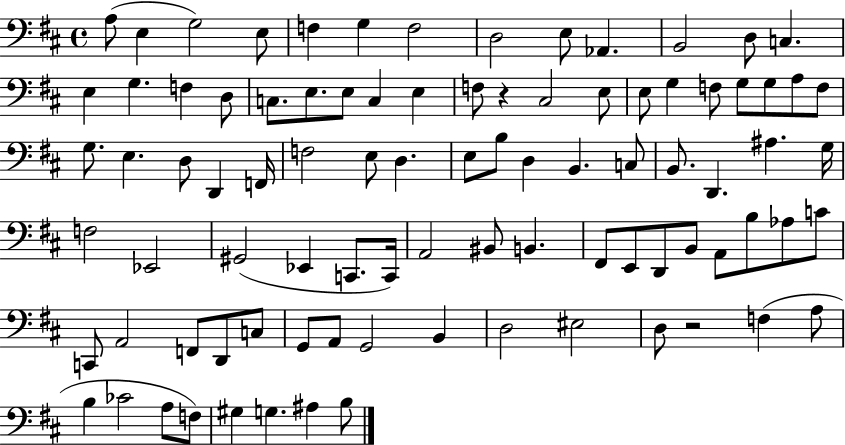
{
  \clef bass
  \time 4/4
  \defaultTimeSignature
  \key d \major
  a8( e4 g2) e8 | f4 g4 f2 | d2 e8 aes,4. | b,2 d8 c4. | \break e4 g4. f4 d8 | c8. e8. e8 c4 e4 | f8 r4 cis2 e8 | e8 g4 f8 g8 g8 a8 f8 | \break g8. e4. d8 d,4 f,16 | f2 e8 d4. | e8 b8 d4 b,4. c8 | b,8. d,4. ais4. g16 | \break f2 ees,2 | gis,2( ees,4 c,8. c,16) | a,2 bis,8 b,4. | fis,8 e,8 d,8 b,8 a,8 b8 aes8 c'8 | \break c,8 a,2 f,8 d,8 c8 | g,8 a,8 g,2 b,4 | d2 eis2 | d8 r2 f4( a8 | \break b4 ces'2 a8 f8) | gis4 g4. ais4 b8 | \bar "|."
}